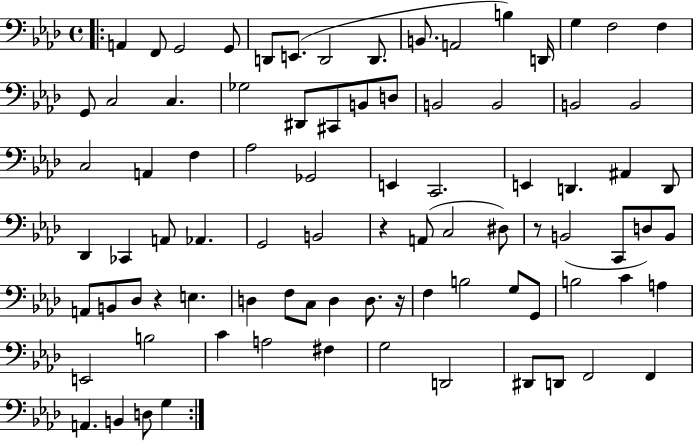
X:1
T:
M:C
L:1/8
K:Ab clef=bass
|: =A,,2 F,, G,,4 G,, | =D,, (=E,,3/2 =D,,4 =D,,3/2 | =B,,3/2 =A,,4 =B,2) =D,,/2 | G,2 F,4 F,2 |
G,, C,4 C,3 | _G,4 ^D,, ^C,, =B,, =D, | =B,,4 =B,,4 | =B,,4 =B,,4 |
C,4 =A,,2 F,2 | A,4 _G,,4 | =E,,2 C,,6 | =E,,2 =D,,3 ^A,,2 =D,, |
D,,2 _C,,2 =A,, _A,,3 | G,,4 =B,,4 | z2 (=A,, C,4 ^D,) | z (=B,,4 C,, =D,) =B,, |
=A,, =B,, D, z2 =E,3 | =D,2 F, C, =D,2 =D,3/2 z/2 | F,2 =B,4 G, G,, | =B,4 C2 =A,2 |
=E,,4 =B,4 | C2 =A,4 ^F,2 | G,4 =D,,4 | ^D,, =D,, F,,4 F,,2 |
=A,,3 =B,,2 =D, G,2 :|